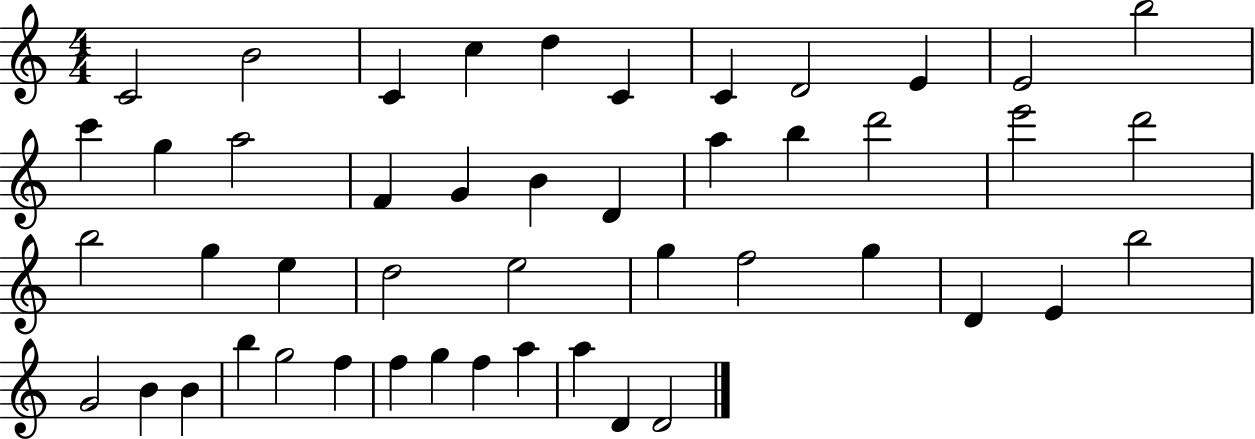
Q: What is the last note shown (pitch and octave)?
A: D4